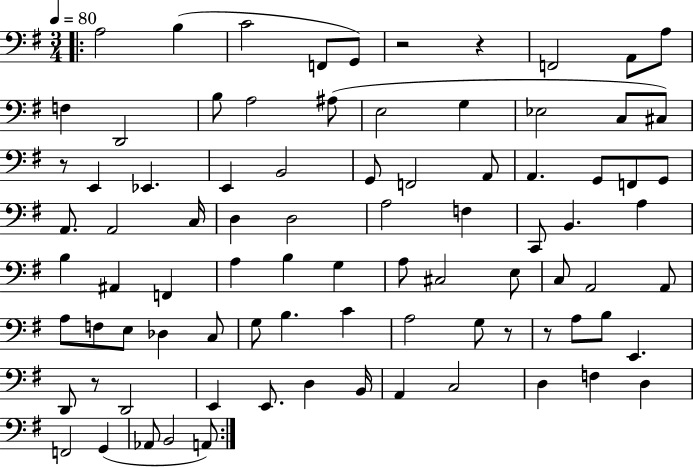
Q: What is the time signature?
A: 3/4